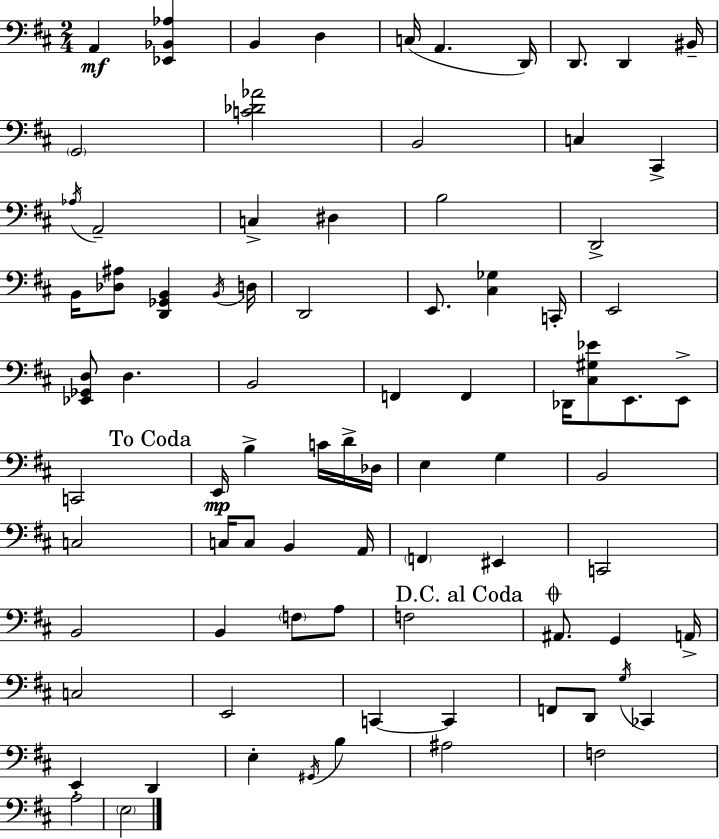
A2/q [Eb2,Bb2,Ab3]/q B2/q D3/q C3/s A2/q. D2/s D2/e. D2/q B#2/s G2/h [C4,Db4,Ab4]/h B2/h C3/q C#2/q {Ab3/s} A2/h C3/q D#3/q B3/h D2/h B2/s [Db3,A#3]/e [D2,Gb2,B2]/q {B2/s} D3/s D2/h E2/e. [C#3,Gb3]/q C2/s E2/h [Eb2,Gb2,D3]/e D3/q. B2/h F2/q F2/q Db2/s [C#3,G#3,Eb4]/e E2/e. E2/e C2/h E2/s B3/q C4/s D4/s Db3/s E3/q G3/q B2/h C3/h C3/s C3/e B2/q A2/s F2/q E#2/q C2/h B2/h B2/q F3/e A3/e F3/h A#2/e. G2/q A2/s C3/h E2/h C2/q C2/q F2/e D2/e {G3/s} Cb2/q E2/q D2/q E3/q {G#2/s} B3/q A#3/h F3/h A3/h E3/h